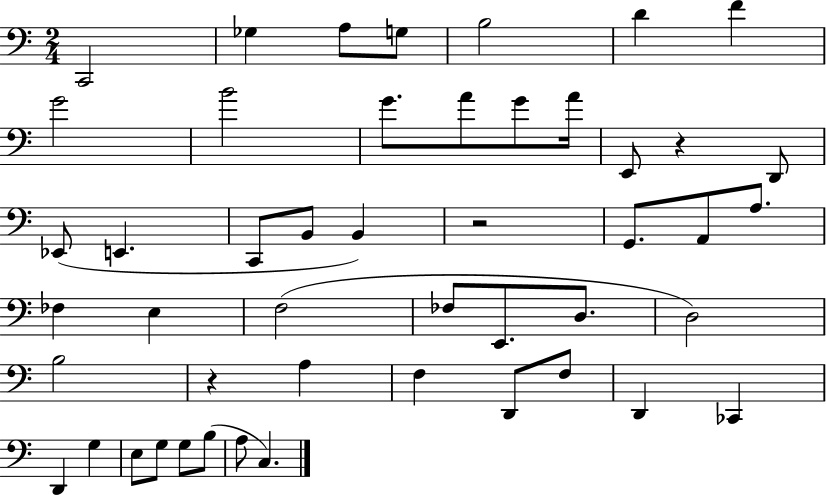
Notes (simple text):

C2/h Gb3/q A3/e G3/e B3/h D4/q F4/q G4/h B4/h G4/e. A4/e G4/e A4/s E2/e R/q D2/e Eb2/e E2/q. C2/e B2/e B2/q R/h G2/e. A2/e A3/e. Fb3/q E3/q F3/h Fb3/e E2/e. D3/e. D3/h B3/h R/q A3/q F3/q D2/e F3/e D2/q Cb2/q D2/q G3/q E3/e G3/e G3/e B3/e A3/e C3/q.